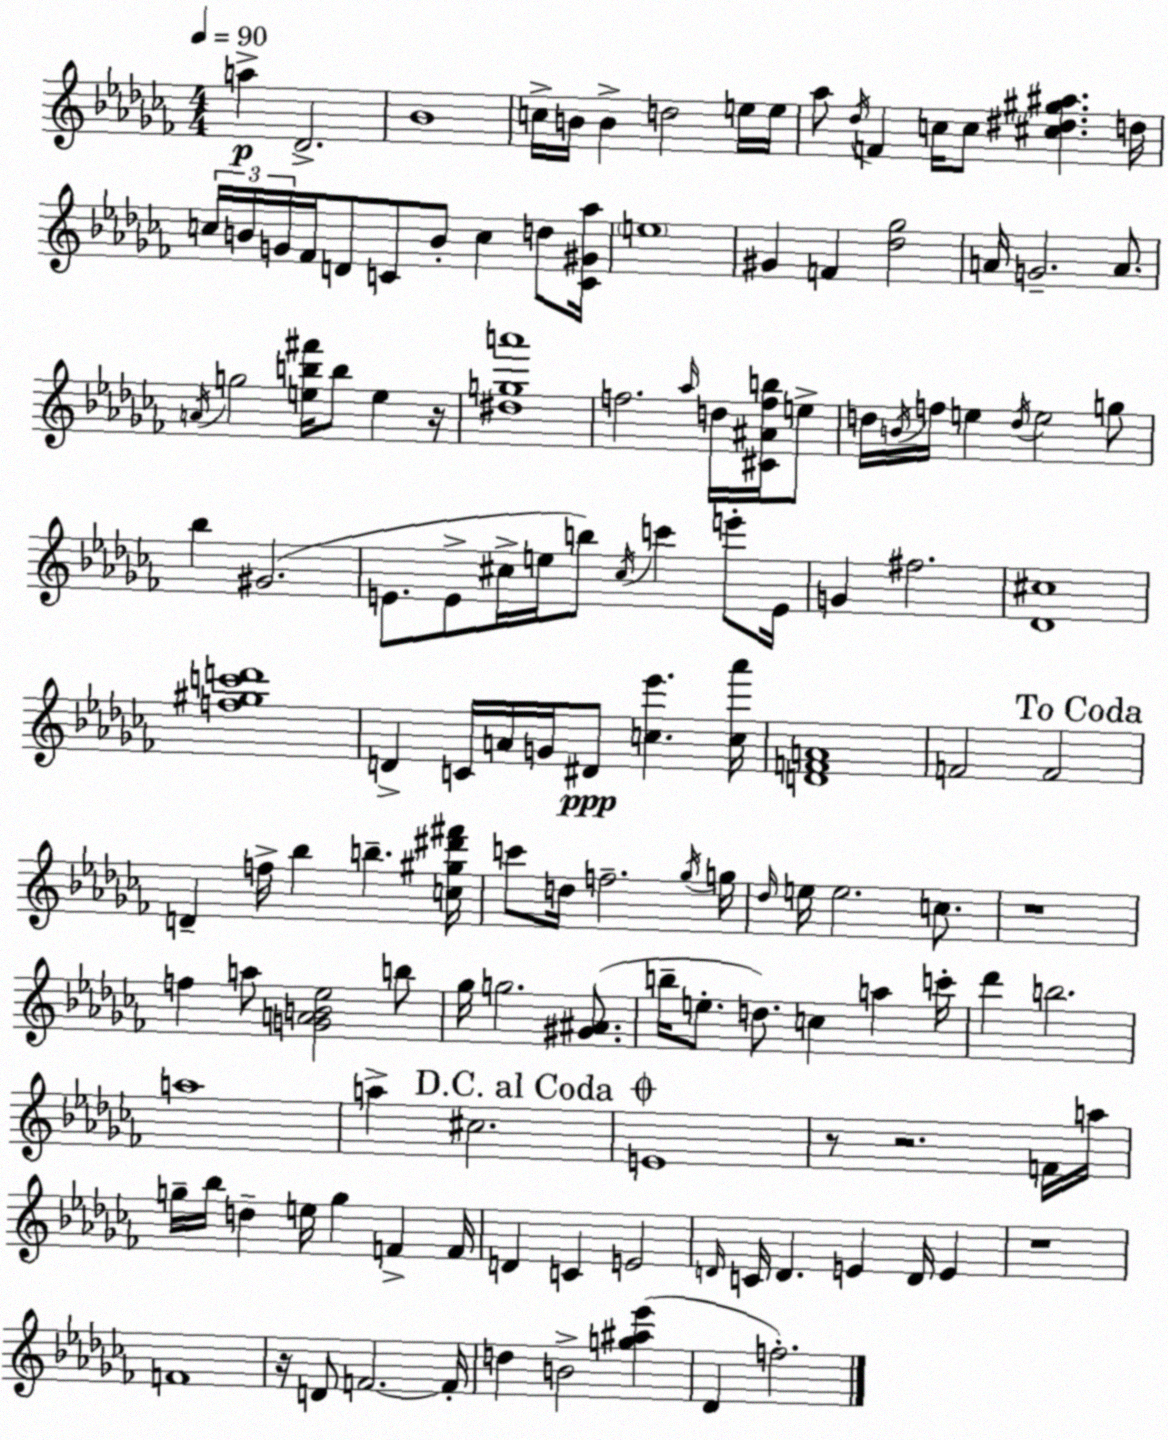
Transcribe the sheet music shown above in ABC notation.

X:1
T:
M:4/4
L:1/8
Q:1/4=90
K:Abm
!p!!accent!=a2 !accent!D6 | B8 | !accent!=c/2 =B/2 !accent!=B2 =d4 =e/2 =e/2 | a {/d/2} =F2 =c/2 =c [^c^d^g^a]3 =d/2 |
(3=c/2 =B/2 =G/2 F/2 =D =C .=B =c2 =d [=C^Ga]/2 | =e8 | ^G2 =F2 [d_g]4 | =A/2 !tenuto!=G6 =A3/2 |
{/=A/2} =g4 [=e=b^f']/2 =b =e2 z/2 | [^d=g=a']8 | =f6 {a/2} =d/2 [^C^A=f=b]/2 !accent!=e | =d/2 {/=B/2} =f/2 =e2 {/=d/2} =e4 =g |
b2 (^G6 | =E3/2 !accent!=E !accent!^c/2 =e/2 =b) {/^c/2} =c'2 .=e' =E/2 | =G2 ^f6 | [D^c]8 |
[=f^g=c'=d']8 | !accent!=D2 =C/2 =A/2 =G/2 !ppp!^D [=ce']3 [=c_a']/2 | [=D=F=A]8 | =F4 =F4 "^To Coda"|
!tenuto!=D2 !accent!=f/2 b2 !tenuto!=b3 [=c^g^d'^f']/2 | =c' =d/2 !tenuto!=f6 {/g/2} =g/2 | {d/2} =e/2 =e6 =c3/2 | z8 |
=f2 =a [=G=A=Be]4 =b | g/2 =g6 ([^G^A]3/2 | !tenuto!=b/2 .=e3/2 =d3/2) =c2 =a2 .=c'/2 | d'2 =b6 |
=a8 | !accent!=a2 ^c6 "^D.C. al Coda"| !coda!=E8 | z z6 =F/2 =a/2 |
!tenuto!=g/2 b/2 !tenuto!=d2 =e/2 =g2 !accent!=F2 =F/2 | =D2 =C2 =E4 | {=D/2} =C/2 =D3 =E2 =D/2 =E2 | z8 |
=F8 | z/2 =D =F6- .=F/2 | =d2 !accent!=B4 ([=g^ae']2 | D2 .=f6) |]